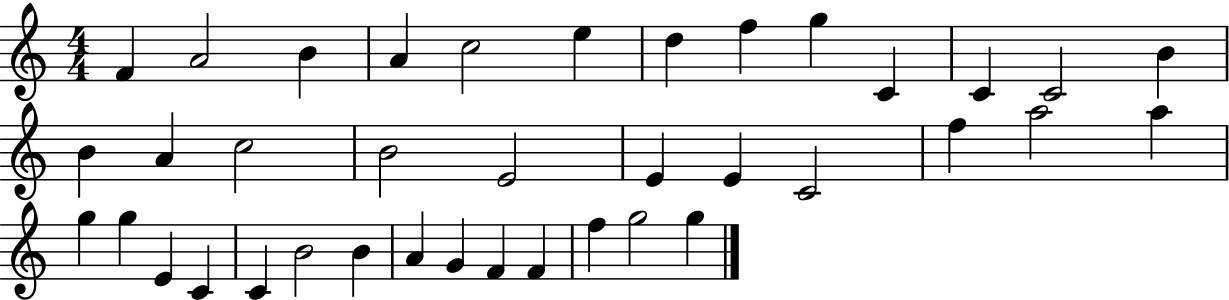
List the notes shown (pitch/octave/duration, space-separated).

F4/q A4/h B4/q A4/q C5/h E5/q D5/q F5/q G5/q C4/q C4/q C4/h B4/q B4/q A4/q C5/h B4/h E4/h E4/q E4/q C4/h F5/q A5/h A5/q G5/q G5/q E4/q C4/q C4/q B4/h B4/q A4/q G4/q F4/q F4/q F5/q G5/h G5/q